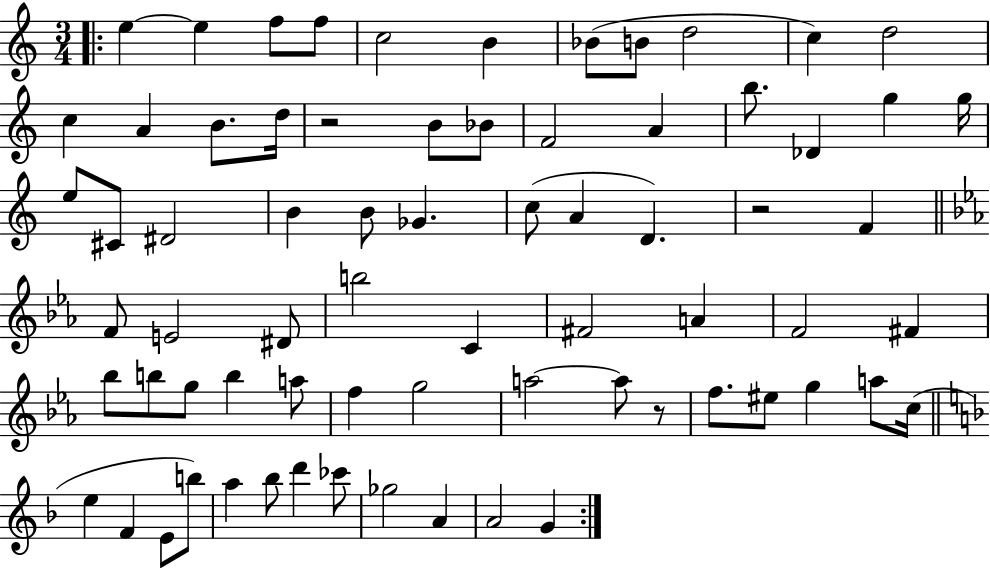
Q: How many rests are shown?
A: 3